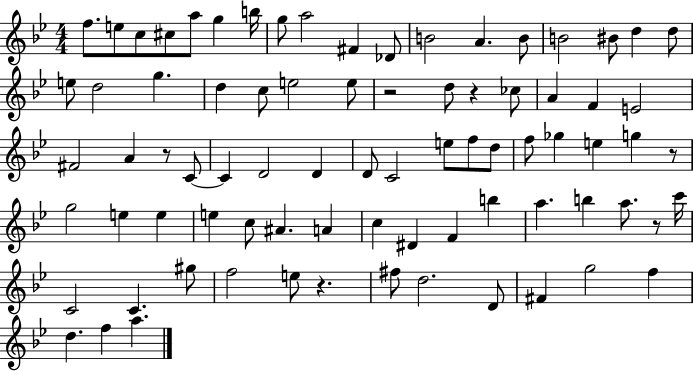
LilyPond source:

{
  \clef treble
  \numericTimeSignature
  \time 4/4
  \key bes \major
  f''8. e''8 c''8 cis''8 a''8 g''4 b''16 | g''8 a''2 fis'4 des'8 | b'2 a'4. b'8 | b'2 bis'8 d''4 d''8 | \break e''8 d''2 g''4. | d''4 c''8 e''2 e''8 | r2 d''8 r4 ces''8 | a'4 f'4 e'2 | \break fis'2 a'4 r8 c'8~ | c'4 d'2 d'4 | d'8 c'2 e''8 f''8 d''8 | f''8 ges''4 e''4 g''4 r8 | \break g''2 e''4 e''4 | e''4 c''8 ais'4. a'4 | c''4 dis'4 f'4 b''4 | a''4. b''4 a''8. r8 c'''16 | \break c'2 c'4. gis''8 | f''2 e''8 r4. | fis''8 d''2. d'8 | fis'4 g''2 f''4 | \break d''4. f''4 a''4. | \bar "|."
}